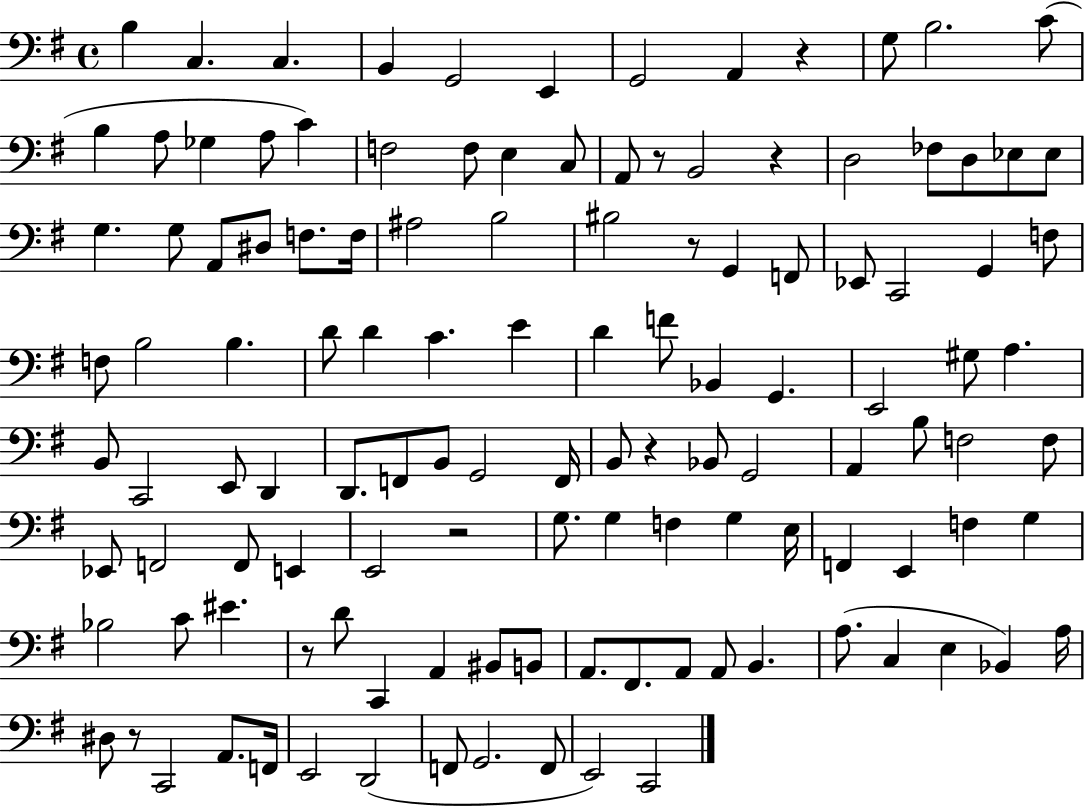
{
  \clef bass
  \time 4/4
  \defaultTimeSignature
  \key g \major
  b4 c4. c4. | b,4 g,2 e,4 | g,2 a,4 r4 | g8 b2. c'8( | \break b4 a8 ges4 a8 c'4) | f2 f8 e4 c8 | a,8 r8 b,2 r4 | d2 fes8 d8 ees8 ees8 | \break g4. g8 a,8 dis8 f8. f16 | ais2 b2 | bis2 r8 g,4 f,8 | ees,8 c,2 g,4 f8 | \break f8 b2 b4. | d'8 d'4 c'4. e'4 | d'4 f'8 bes,4 g,4. | e,2 gis8 a4. | \break b,8 c,2 e,8 d,4 | d,8. f,8 b,8 g,2 f,16 | b,8 r4 bes,8 g,2 | a,4 b8 f2 f8 | \break ees,8 f,2 f,8 e,4 | e,2 r2 | g8. g4 f4 g4 e16 | f,4 e,4 f4 g4 | \break bes2 c'8 eis'4. | r8 d'8 c,4 a,4 bis,8 b,8 | a,8. fis,8. a,8 a,8 b,4. | a8.( c4 e4 bes,4) a16 | \break dis8 r8 c,2 a,8. f,16 | e,2 d,2( | f,8 g,2. f,8 | e,2) c,2 | \break \bar "|."
}